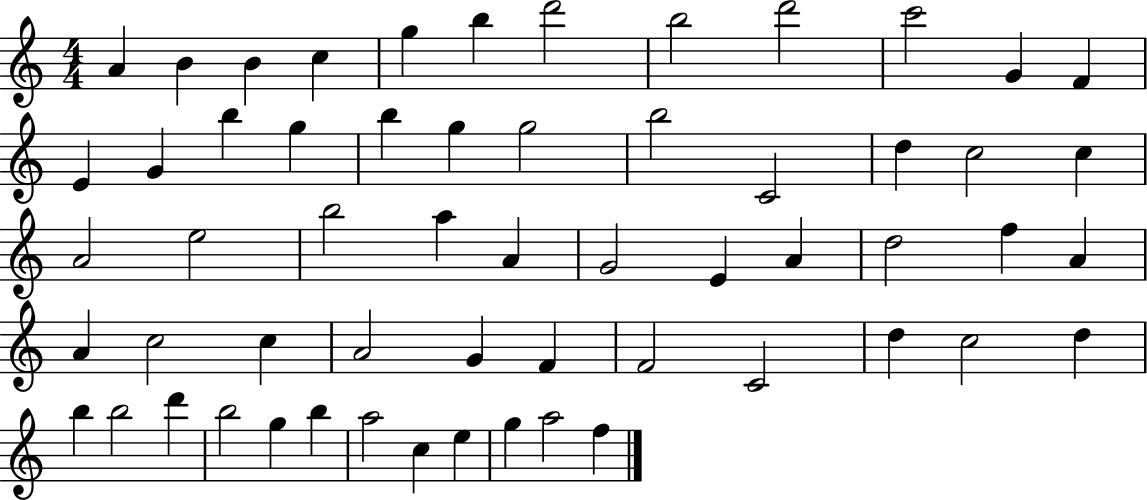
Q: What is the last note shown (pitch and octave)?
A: F5